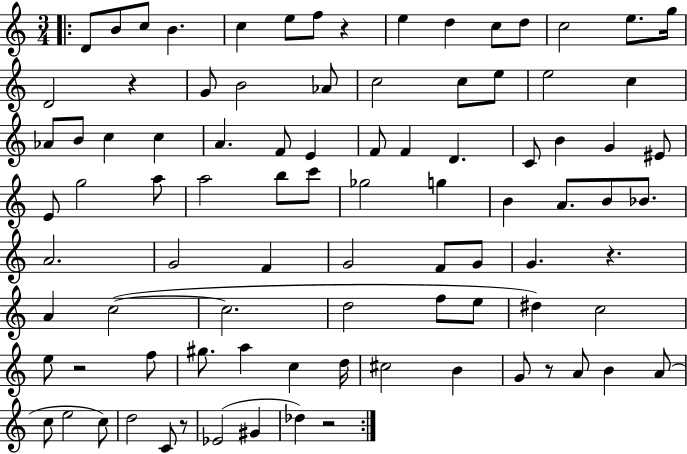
{
  \clef treble
  \numericTimeSignature
  \time 3/4
  \key c \major
  \repeat volta 2 { \bar ".|:" d'8 b'8 c''8 b'4. | c''4 e''8 f''8 r4 | e''4 d''4 c''8 d''8 | c''2 e''8. g''16 | \break d'2 r4 | g'8 b'2 aes'8 | c''2 c''8 e''8 | e''2 c''4 | \break aes'8 b'8 c''4 c''4 | a'4. f'8 e'4 | f'8 f'4 d'4. | c'8 b'4 g'4 eis'8 | \break e'8 g''2 a''8 | a''2 b''8 c'''8 | ges''2 g''4 | b'4 a'8. b'8 bes'8. | \break a'2. | g'2 f'4 | g'2 f'8 g'8 | g'4. r4. | \break a'4 c''2~( | c''2. | d''2 f''8 e''8 | dis''4) c''2 | \break e''8 r2 f''8 | gis''8. a''4 c''4 d''16 | cis''2 b'4 | g'8 r8 a'8 b'4 a'8( | \break c''8 e''2 c''8) | d''2 c'8 r8 | ees'2( gis'4 | des''4) r2 | \break }
}